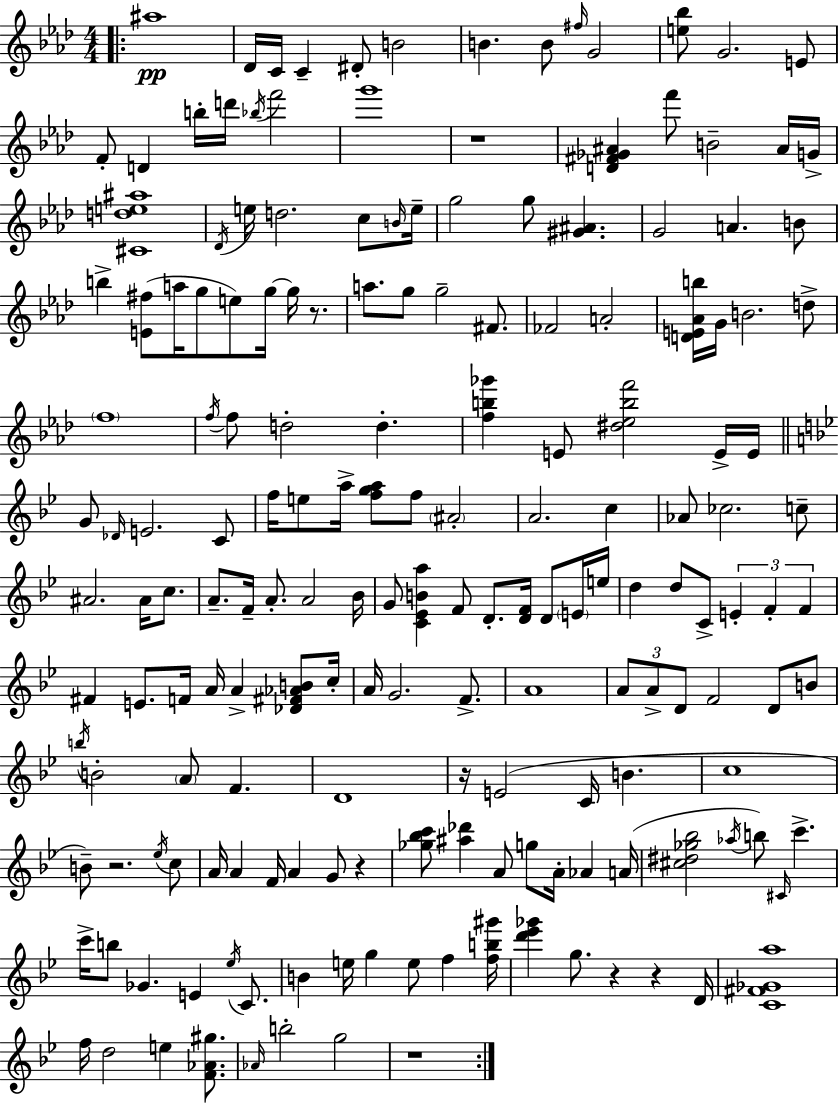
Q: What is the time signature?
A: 4/4